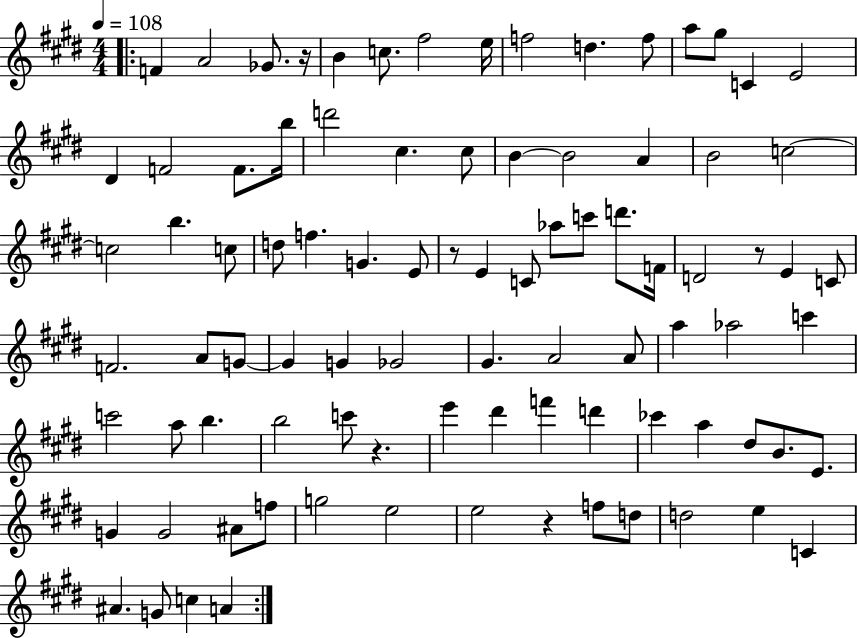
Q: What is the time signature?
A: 4/4